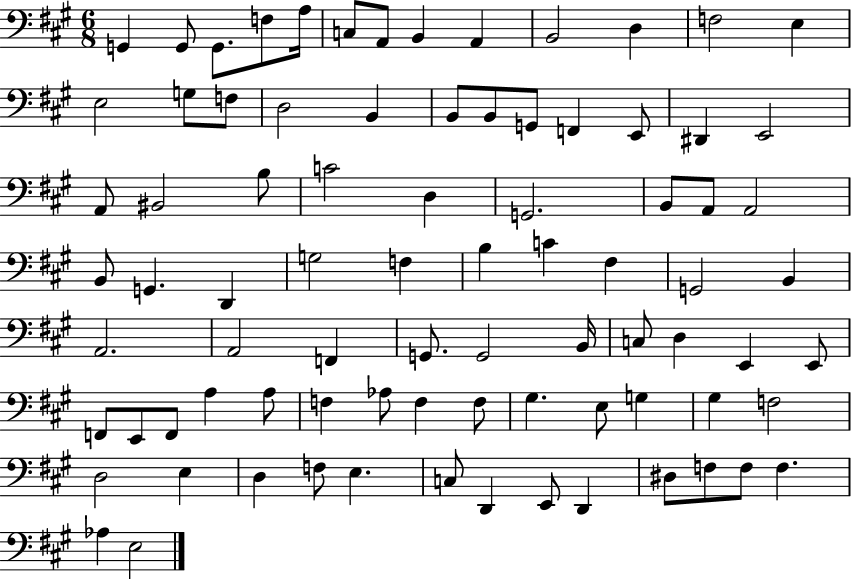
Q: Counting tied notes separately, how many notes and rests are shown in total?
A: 83